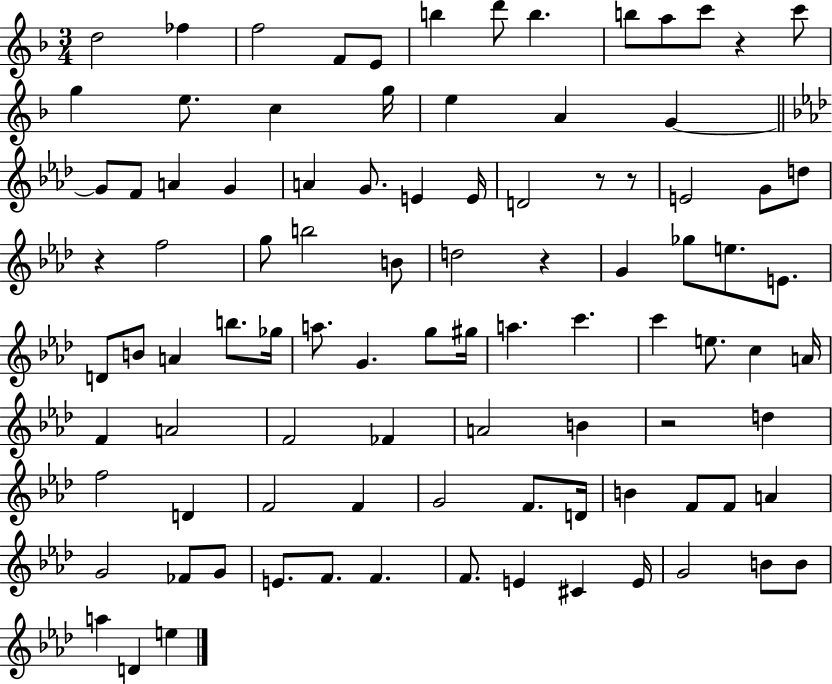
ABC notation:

X:1
T:
M:3/4
L:1/8
K:F
d4 _f2 | f4 F E | =b2 d' =b3 | =b a c' z2 c' |
g2 e3/2 c2 g/2 | e2 A2 G2- ||
K:Ab
G F =A2 G2 | =A2 G3/2 =E2 =E/2 | =D4 z z | =E4 G =d |
z2 f4 | g =b4 =B | =d4 z2 | G2 _g =e3/2 =E3/2 |
=D =B =A2 =b3/2 _g/2 | =a3/2 G3 g ^g/2 | =a3 c'3 | c'2 =e3/2 c2 =A/2 |
F2 =A4 | F4 _F2 | =A4 =B2 | z4 =d2 |
f4 =D2 | F4 F2 | G4 F3/2 =D/2 | =B2 F F =A2 |
G4 _F G | =E3/2 F3/2 F3 | F3/2 =E2 ^C2 =E/2 | G4 =B =B |
=a2 =D2 =e2 |]